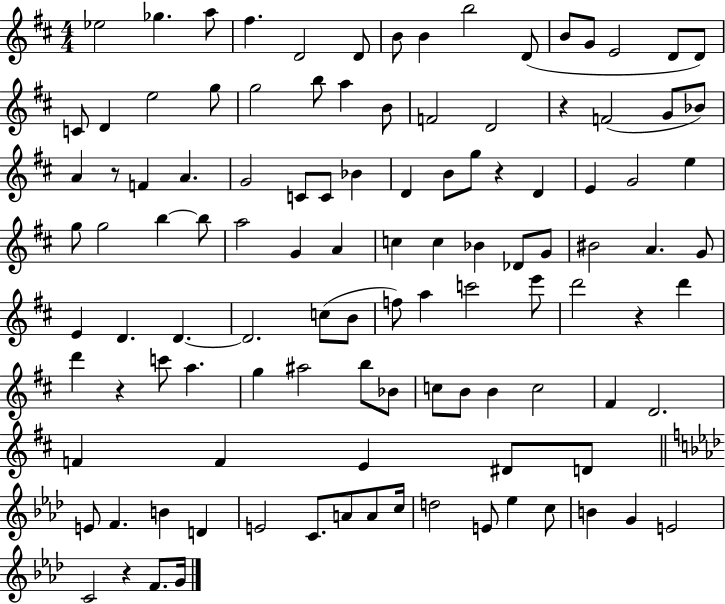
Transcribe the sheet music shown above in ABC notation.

X:1
T:
M:4/4
L:1/8
K:D
_e4 _g3 a | f3 D4 D | B B2 b4 (D | B G E4 D D) |
=C D2 e4 g | g4 b a2 B | =F4 D4 | z2 (=F4 G _B) |
A2 z =F2 A3 | G4 =C =C _B2 | D2 B g z2 D2 | E2 G4 e2 |
g g4 b2- b | a4 G2 A2 | =c2 =c2 _B2 _D G | ^B4 A3 G |
E2 D3 D3- | D6 (=c B | =f) a2 =c'4 e' | d'4 z2 d'2 |
d'2 z2 =c' a3 | g2 ^a4 b _B | =c B B2 =c4 | F2 D6 |
=F2 =F2 E2 ^D =D ||
K:Ab
=E F3 =B2 =D2 | =E4 C3/2 =A =A c/2 | =d4 =E _e2 c | =B2 G2 =E4 |
C4 z2 F3/2 G/2 |]